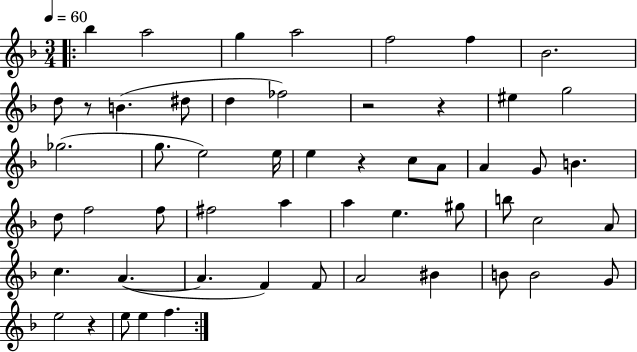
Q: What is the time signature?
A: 3/4